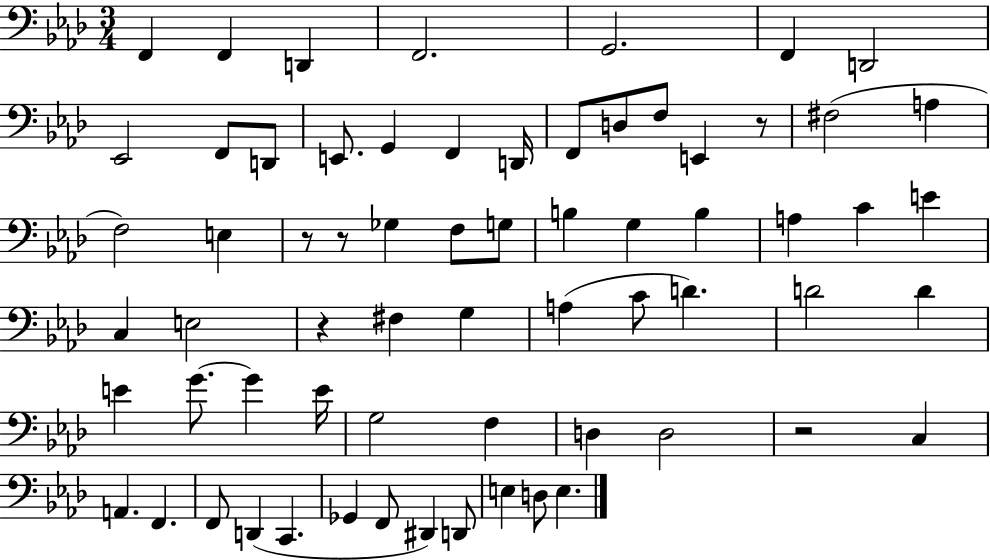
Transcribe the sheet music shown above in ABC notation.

X:1
T:
M:3/4
L:1/8
K:Ab clef=bass
F,,2 F,,2 =D,,2 | F,,6 | G,,6 | F,,2 =D,,4 |
E,,4 F,, =D,, | =E,,3/2 G,,2 F,,2 =D,,/2 | F,, =D, F, =E,,2 z | (^F,4 =A,2 |
F,4) =E,2 | z z _G,2 F, =G, | =B,2 G,2 =B,2 | =A,2 C2 =E2 |
C,2 =E,4 | z2 ^F,2 G,2 | (=A,2 C =D3) | =D4 =D2 |
=E2 G3/2- G2 =E/2 | G,4 F,2 | =D,2 =D,4 | z4 C,2 |
=A,,3 F,,3 | F,, (=D,,2 C,,3 | _G,,2 F,, ^D,,2) =D,, | =E,2 =D, =E,3 |]